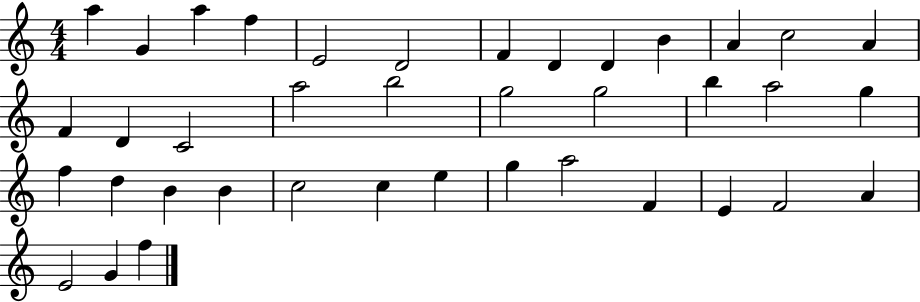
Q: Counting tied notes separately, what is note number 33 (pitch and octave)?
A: F4